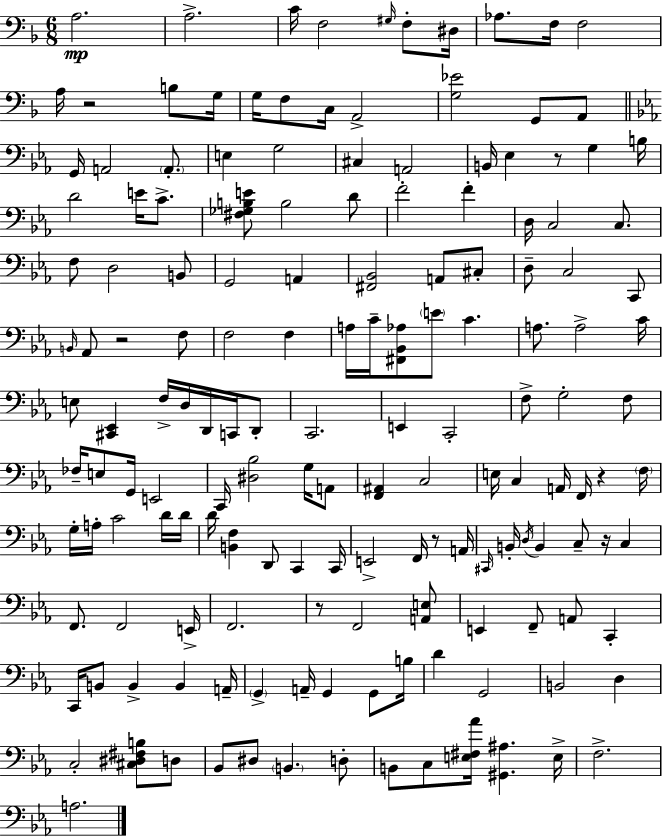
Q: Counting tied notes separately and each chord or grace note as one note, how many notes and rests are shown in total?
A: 158